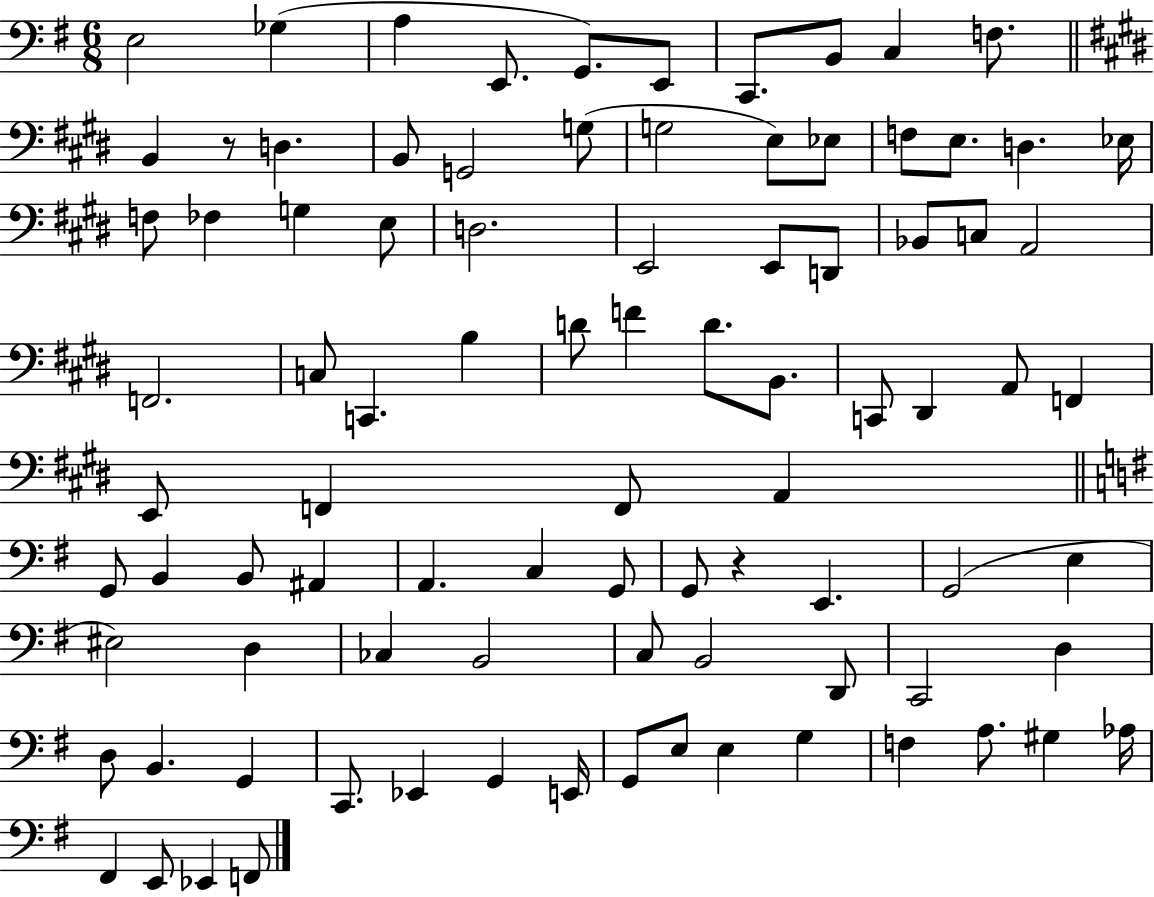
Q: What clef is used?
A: bass